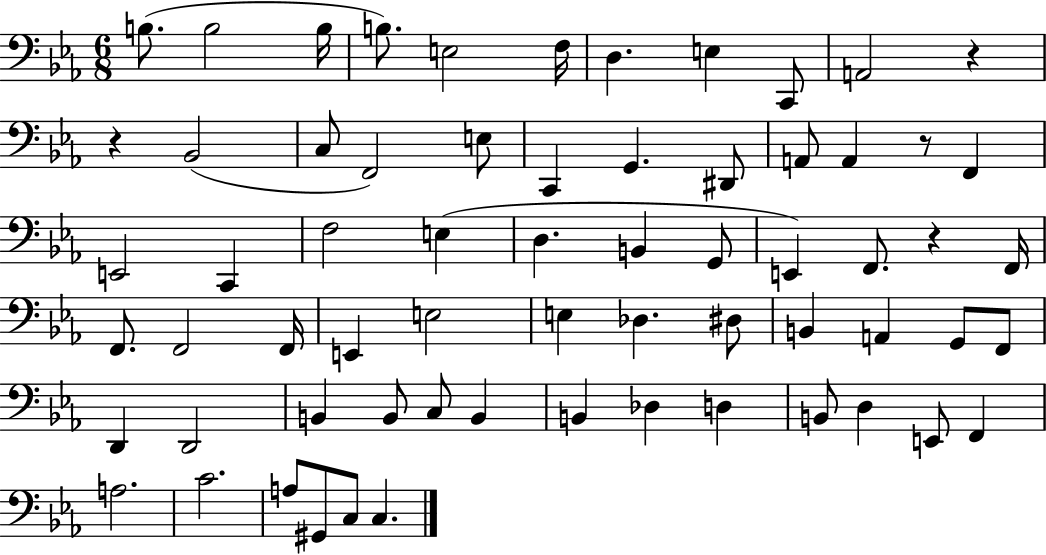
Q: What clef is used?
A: bass